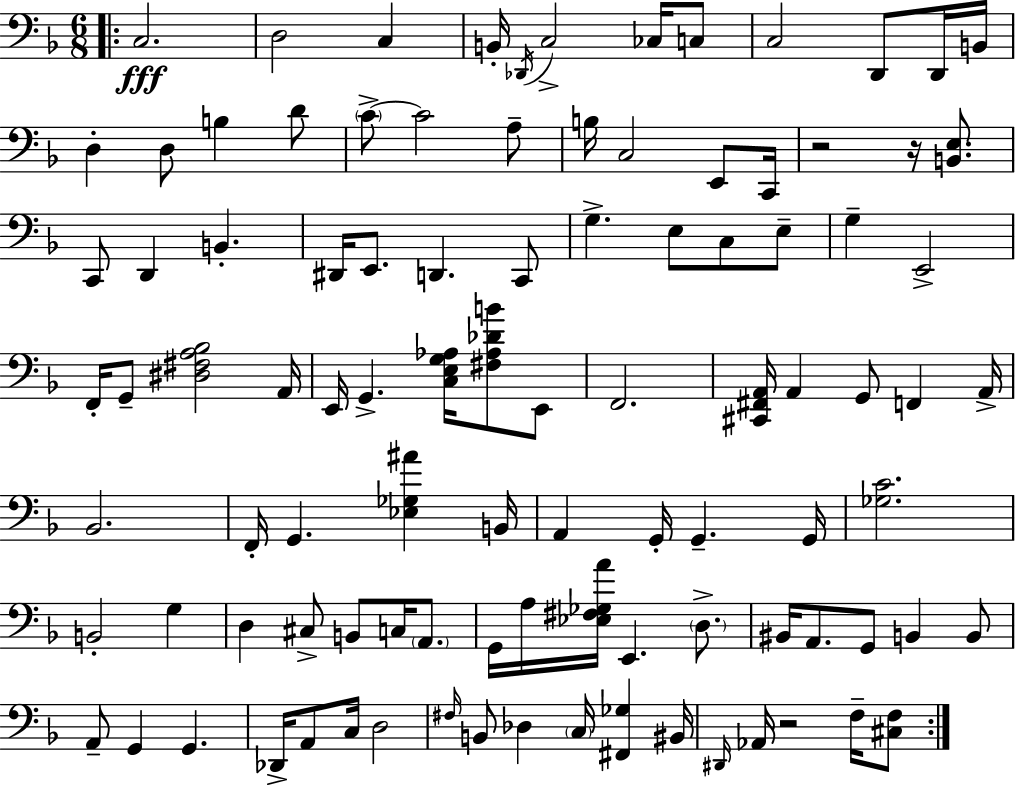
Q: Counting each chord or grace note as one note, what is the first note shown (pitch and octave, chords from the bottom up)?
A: C3